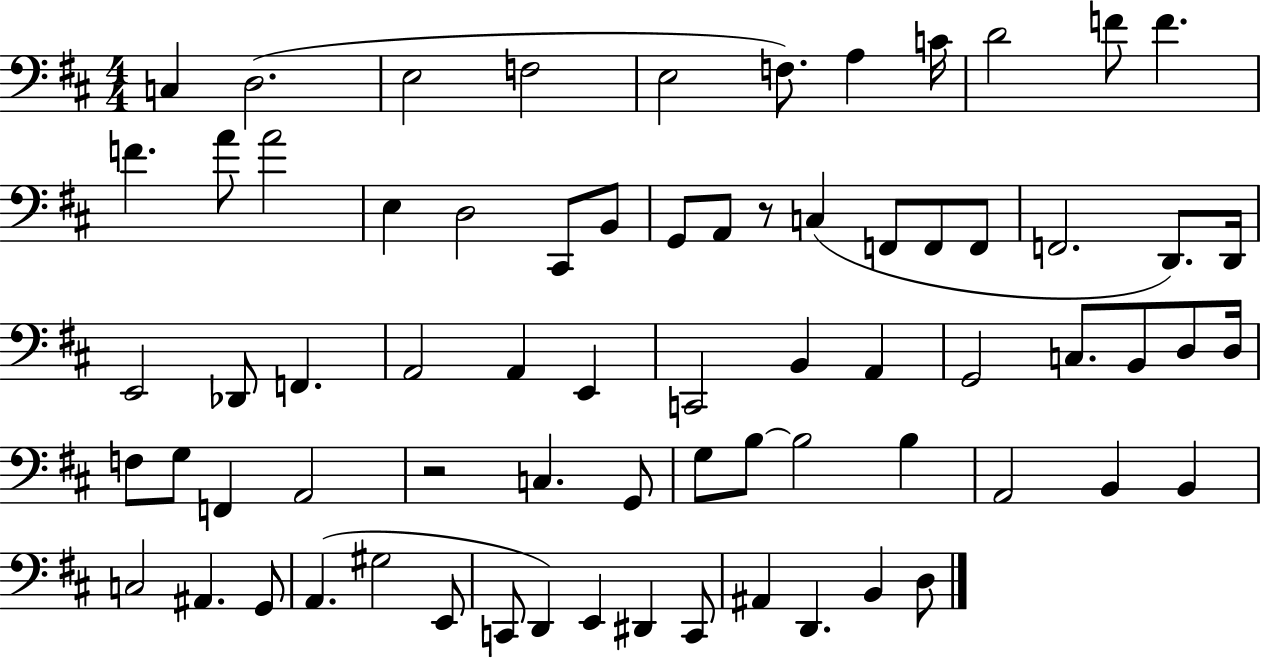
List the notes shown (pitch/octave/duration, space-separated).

C3/q D3/h. E3/h F3/h E3/h F3/e. A3/q C4/s D4/h F4/e F4/q. F4/q. A4/e A4/h E3/q D3/h C#2/e B2/e G2/e A2/e R/e C3/q F2/e F2/e F2/e F2/h. D2/e. D2/s E2/h Db2/e F2/q. A2/h A2/q E2/q C2/h B2/q A2/q G2/h C3/e. B2/e D3/e D3/s F3/e G3/e F2/q A2/h R/h C3/q. G2/e G3/e B3/e B3/h B3/q A2/h B2/q B2/q C3/h A#2/q. G2/e A2/q. G#3/h E2/e C2/e D2/q E2/q D#2/q C2/e A#2/q D2/q. B2/q D3/e